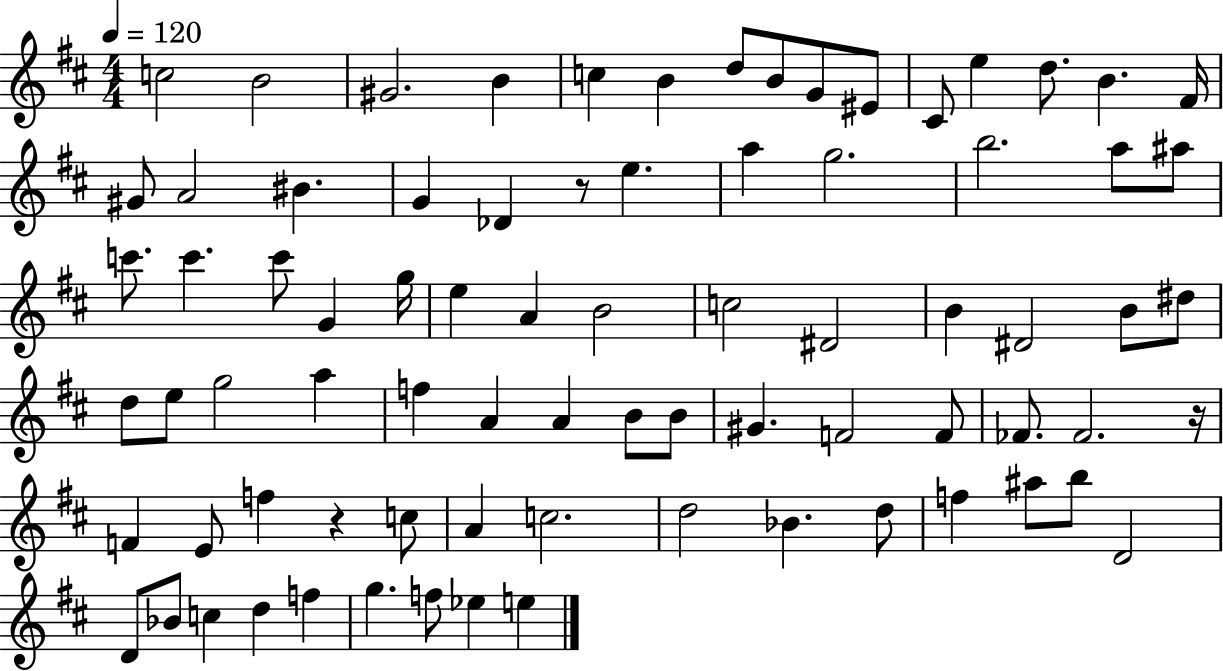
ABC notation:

X:1
T:
M:4/4
L:1/8
Q:1/4=120
K:D
=c4 B4 | ^G6 B2 | =c2 B2 d B G ^E | C e2 d3/2 B3 F/2 |
^G A4 ^B3 | G2 _D2 z e3 | a2 g6 | b6 a ^a |
=c'3/2 =c'3 =c' G2 g/2 | e2 A2 B4 | =c4 ^D4 | B2 ^D4 B ^d |
d e g4 a2 | =f2 A2 A2 B B | ^G3 =F4 =F | _F3/2 _F6 z/2 |
=F2 E =f2 z2 =c | A2 =c6 | d4 _B3 d | =f2 ^a b D4 |
D _B =c2 d2 =f2 | g3 =f _e2 =e2 |]